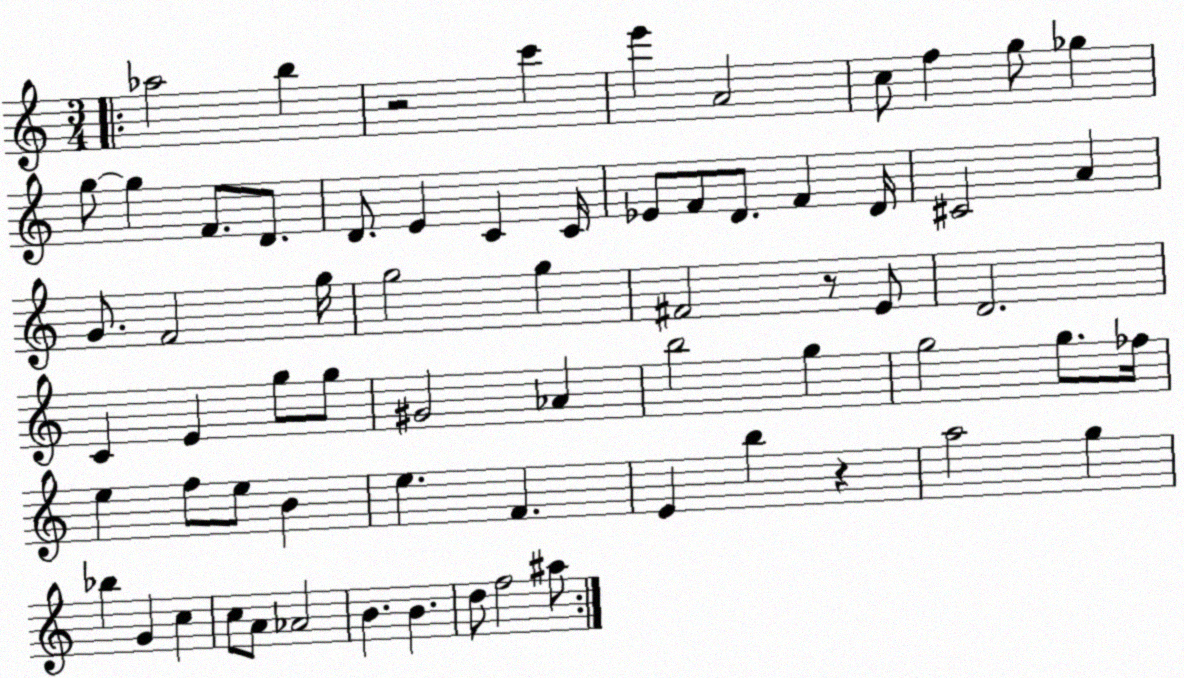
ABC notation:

X:1
T:
M:3/4
L:1/8
K:C
|: _a4 b2 | z4 c'2 | e'2 A4 | c f2 g _g2 |
g- g2 F3/2 D3/2 | D3/2 E2 C2 C/2 | _E F D3/2 F2 D/2 | ^C4 A2 |
G3/2 F4 g/2 | g4 g2 | ^F4 z E | D6 |
C2 E2 g g | ^G4 _A2 | b4 g2 | g4 g3/2 _f/2 |
e2 f e B2 | e3 F3 | E2 b2 z2 | a4 g2 |
_b2 G2 c2 | c A _A4 | B3 B3 | d f4 ^a :|